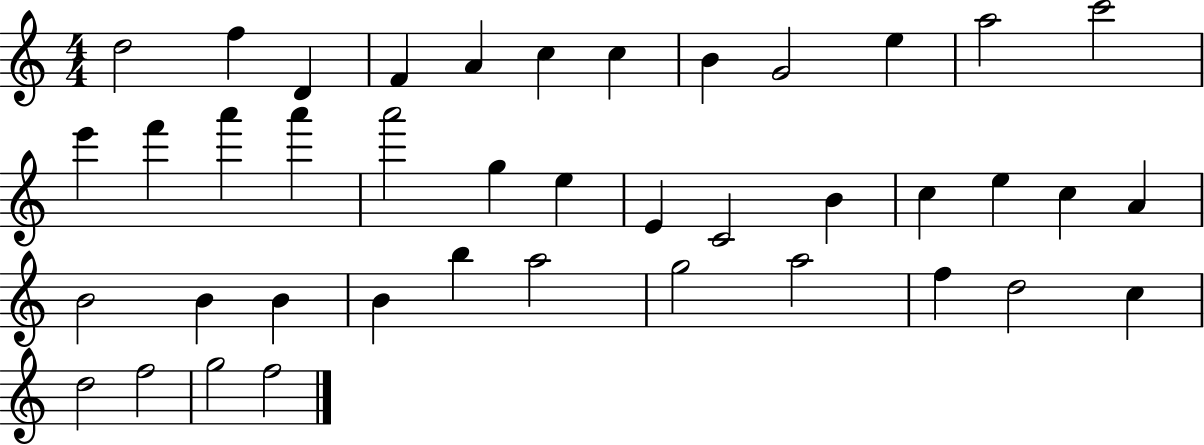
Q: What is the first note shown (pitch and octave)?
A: D5